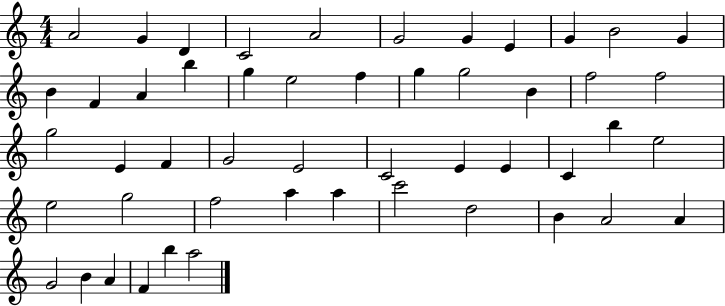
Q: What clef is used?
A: treble